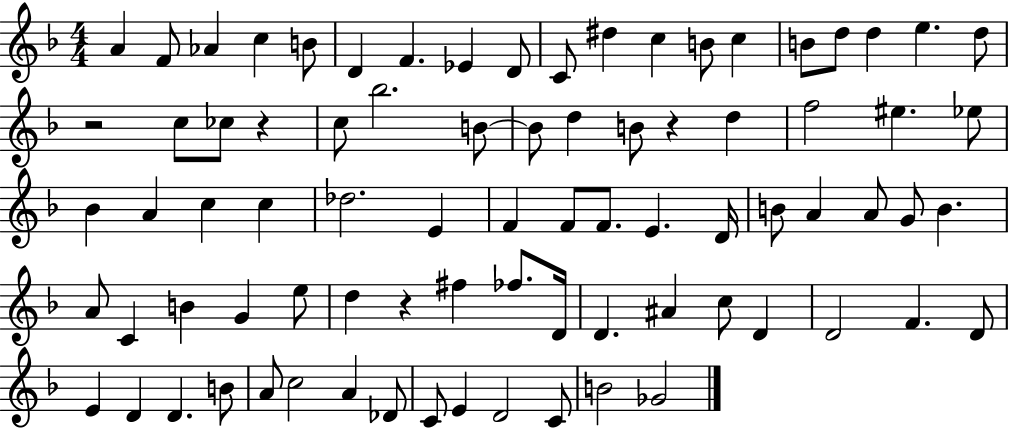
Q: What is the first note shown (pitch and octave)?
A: A4